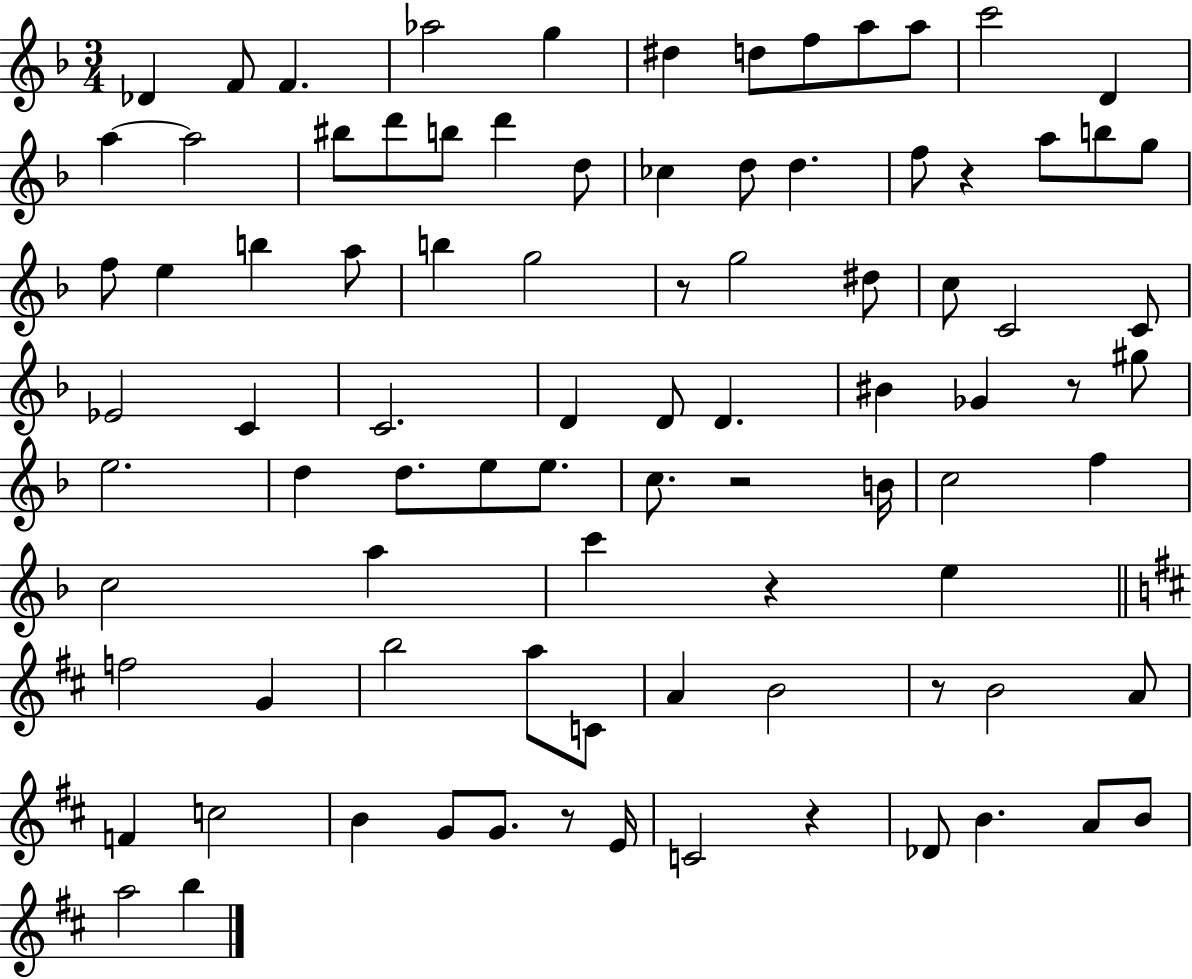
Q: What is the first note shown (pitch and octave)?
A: Db4